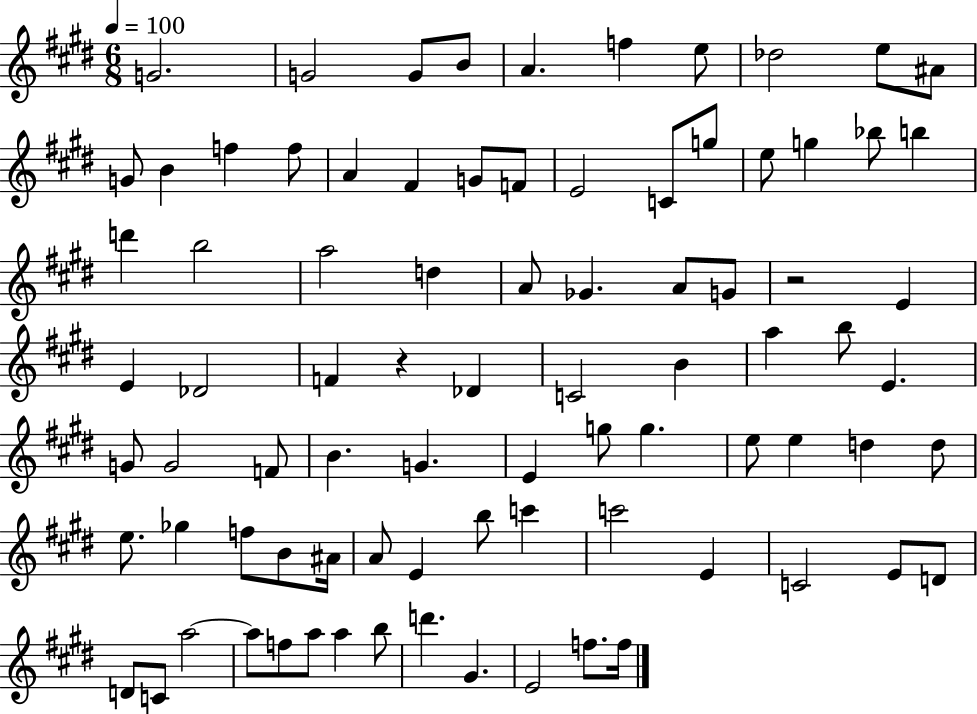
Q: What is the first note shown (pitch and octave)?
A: G4